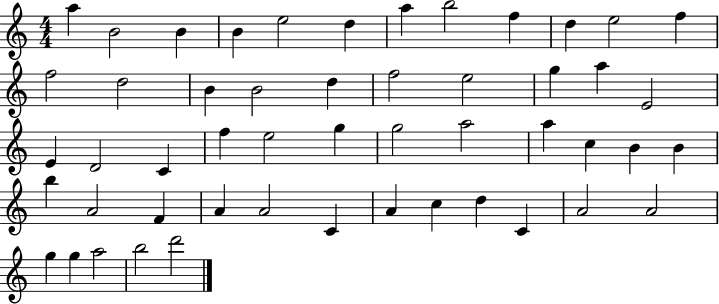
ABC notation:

X:1
T:
M:4/4
L:1/8
K:C
a2 B4 B2 | B2 e4 d2 | a2 b4 f2 | d2 e4 f2 |
f4 d4 | B2 B4 d2 | f4 e4 | g2 a2 E4 |
E2 D4 C2 | f2 e4 g2 | g4 a4 | a2 c2 B2 B2 |
b2 A4 F2 | A2 A4 C2 | A2 c2 d2 C2 | A4 A4 |
g2 g2 a4 | b4 d'4 |]